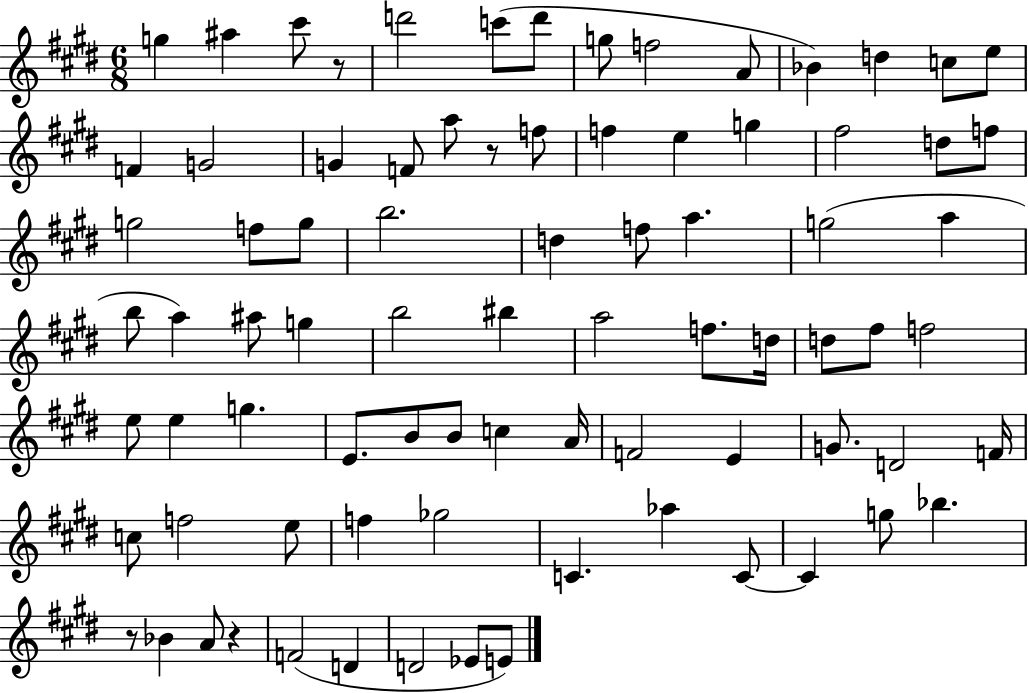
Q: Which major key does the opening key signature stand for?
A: E major